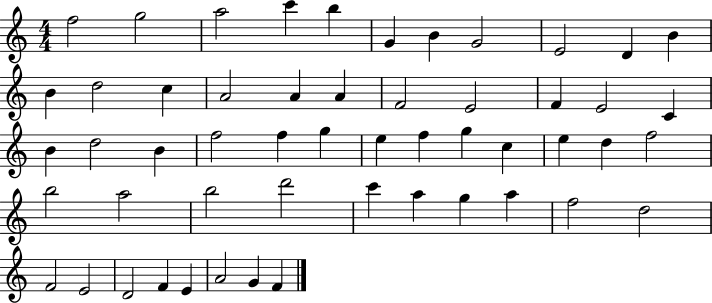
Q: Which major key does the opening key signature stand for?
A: C major